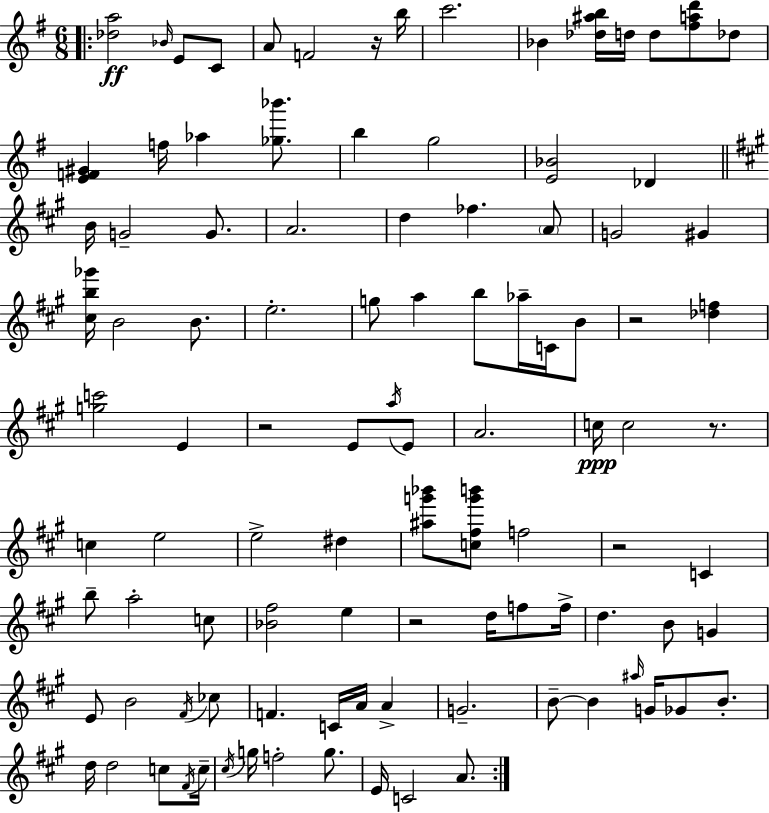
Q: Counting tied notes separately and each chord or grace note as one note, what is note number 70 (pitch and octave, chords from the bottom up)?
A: E4